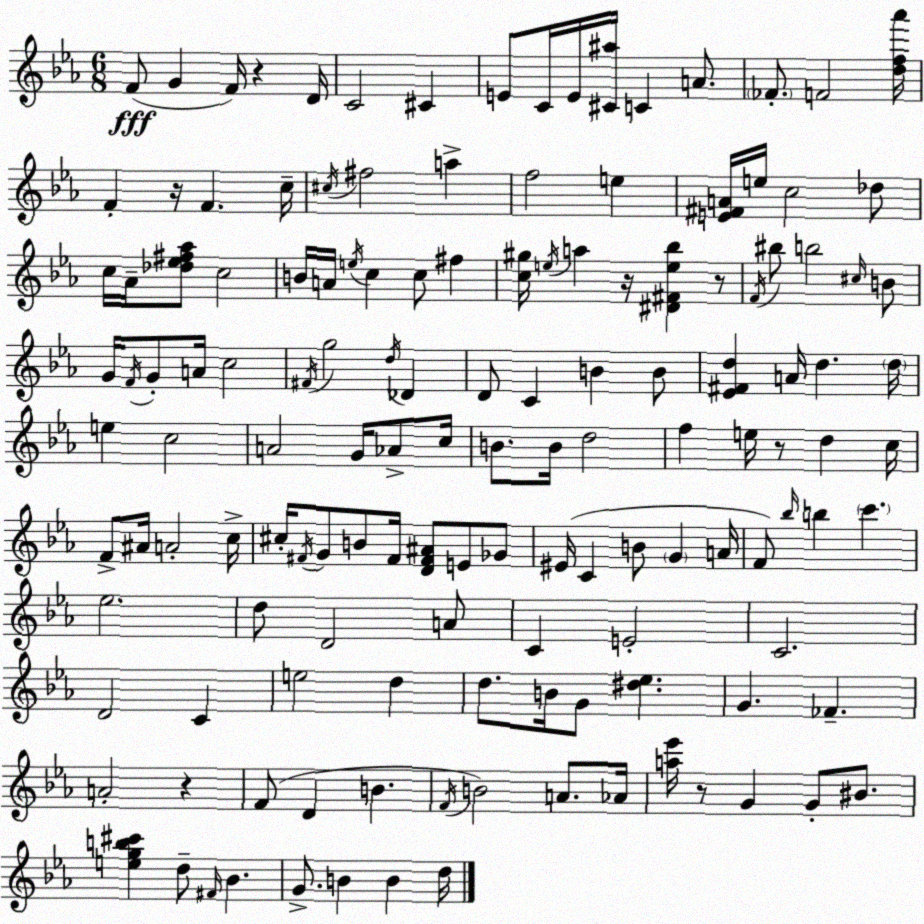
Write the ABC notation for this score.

X:1
T:
M:6/8
L:1/8
K:Eb
(!fff!F G2 F/2) z2 D/2 | C4 ^C2 | =E C/2 =E/2 [^C^a]/2 =C2 =A3/2 | ._F3/2 =F4 [d=fa']/2 |
.F2 z/2 F3 !tenuto!c/2 | {/^c/2} ^f4 !accent!=a2 | f4 =e2 | [=E^F=A]/2 =e/2 c4 _d |
c/2 !tenuto!A/2 [_de^fa] c4 | =B/2 =A/2 {/=e/2} c2 c ^f2 | [c^g]/2 {/=e/2} =a2 z/2 [^D^F=eb]2 z | {/F/2} ^b =b4 {^c/2} =B |
G/2 {/F/2} .G =A/2 c4 | {/^F/2} g4 {/d/2} _D2 | D C2 =B2 =B | [E^Fd]2 =A/2 d3 d/2 |
=e2 c4 | =A4 G/2 !accent!_A c/2 | =B3/2 =B/2 d4 | f2 =e/2 z d2 c/2 |
!accent!F ^A/2 .=A4 !accent!c/2 | .^c/2 {/^F/2} G =B ^F/2 [D^F^A] =E _G | (^E/2 C2 =B G2 =A/2 | F) {b/2} =b2 c'3 |
e6 | d D4 =A | C2 .=E4 | C6 |
D4 C2 | =e4 d2 | d3/2 =B/2 G [^de]3 | G3 !tenuto!_F3 |
.=A4 z2 | (F D2 =B3 | {/F/2} =B4) =A3/2 _A/2 | [=ae']/2 z G2 .G ^B3/2 |
[=eg=b^c']2 !tenuto!d {^F/2} _B3 | !accent!G3/2 =B2 =B2 d/2 |]